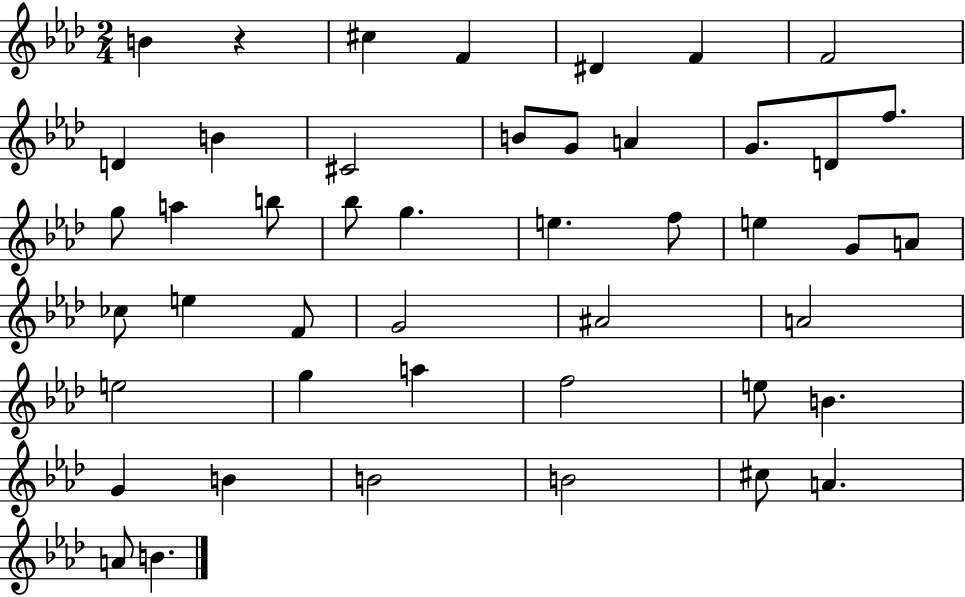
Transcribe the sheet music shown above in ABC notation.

X:1
T:
M:2/4
L:1/8
K:Ab
=B2 z2 | ^c2 F2 | ^D2 F2 | F4 |
=D2 =B2 | ^C4 | =B G =A2 | G3/2 =D f3/2 |
g =a2 =b | b g3 | =e3 f | =e2 G =A |
_c =e2 F | G4 | ^A4 | =A4 |
=e4 | g2 =a2 | f4 | =e =B3 |
G2 =B2 | =B4 | =B4 | ^c =A3 |
=A =B3 |]